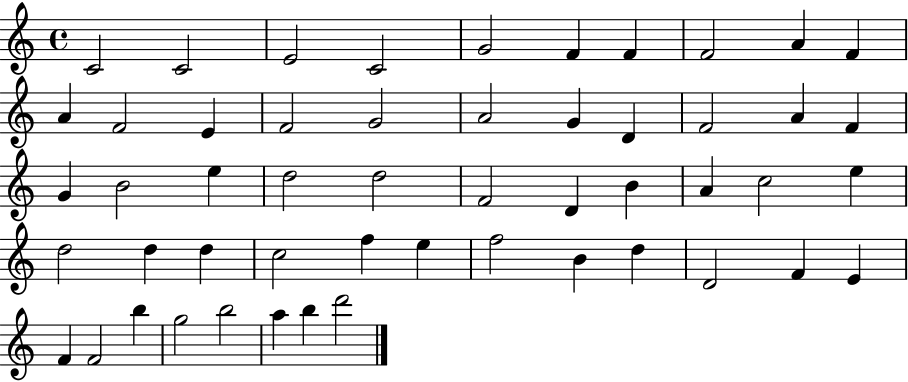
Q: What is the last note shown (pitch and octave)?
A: D6